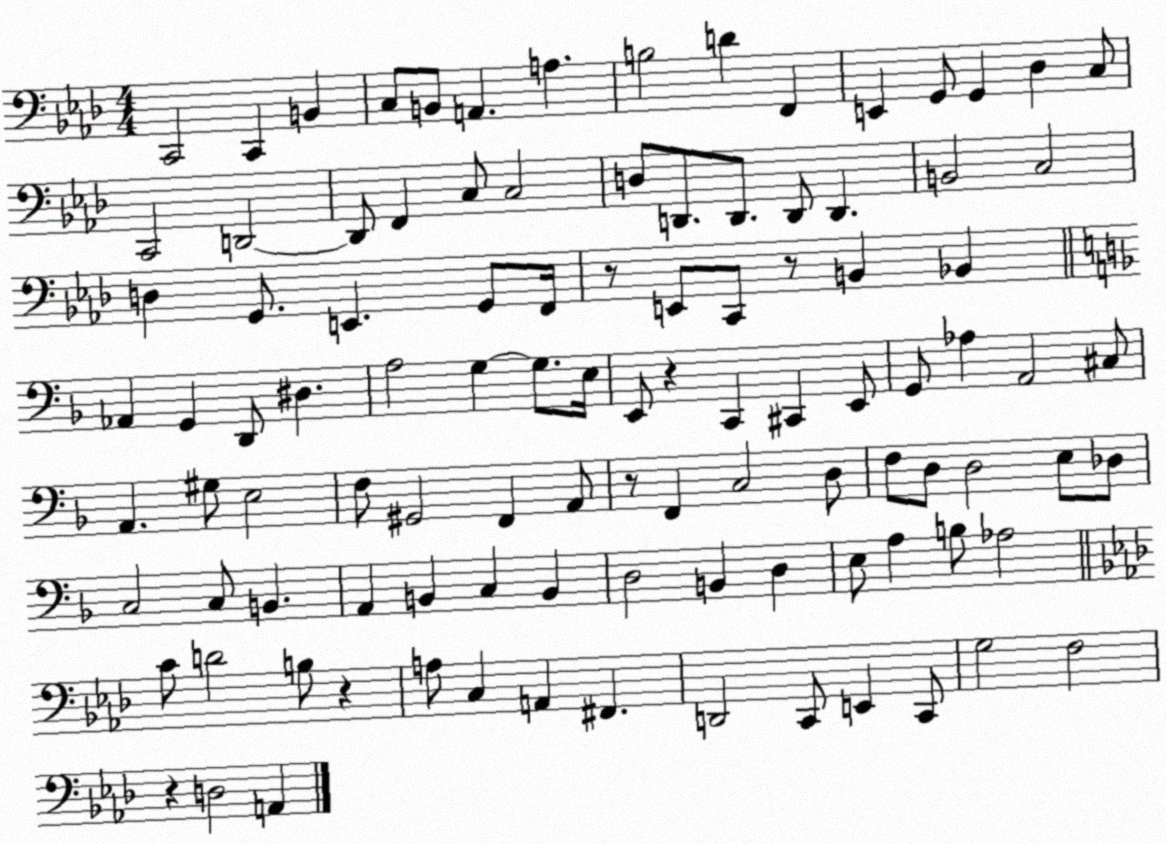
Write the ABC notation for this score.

X:1
T:
M:4/4
L:1/8
K:Ab clef=bass
C,,4 C,,2 =B,,2 | C, =B,, =A,,3 =A,3 | =B,4 =D2 F,,2 | =E,,2 G,, G,,2 D,2 C, |
C,,4 =D,,4- | =D,, F,,2 C, C,4 | =D, =D,,3/2 =D,,3/2 =D,, =D,,3 | =B,,4 C,4 |
=D,2 G,,3/2 =E,,3 G,, F,,/2 | z =E,, C,, z =B,,2 _B,,2 ||
K:Dm clef=bass
_A,,2 G,,2 D,, ^D,3 | A,4 G,2- G,3/2 E,/2 | E,, z2 C,,2 ^C,,2 E,, | G,, _A,2 =A,,4 ^C, |
A,,3 ^G, E,4 | F, ^G,,4 F,,2 A,, | z F,,2 C,4 D, | F, D, D,4 E, _D, |
C,4 C, =B,,3 | A,,2 =B,,2 C,2 =B,,2 | D,4 =B,,2 D,2 | E, A,2 =B, _A,4 ||
K:Ab clef=bass
C =D4 =B, z2 | =A, C,2 =A,,2 ^F,,3 | =D,,4 C,, =E,,2 C,, | G,4 F,4 |
z2 =D,4 =A,,2 |]